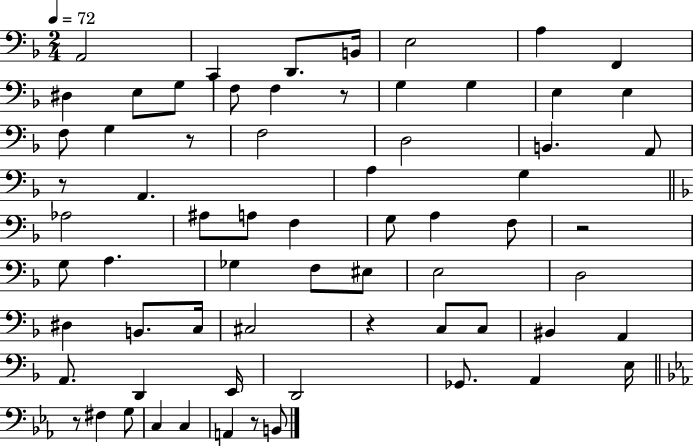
X:1
T:
M:2/4
L:1/8
Q:1/4=72
K:F clef=bass
A,,4 | C,,2 D,,3/2 =B,,/2 | E,4 | A,2 F,,2 |
^D,2 E, G, | F, F,2 z | G,2 G,2 | E,2 E,2 |
F, G,2 z | F,4 | D,4 | =B,,3 A,, |
z A,,3 | A,2 G,2 ||
K:F clef=bass
_A,4 | ^A, =A, F,2 | G, A,2 F, | z4 |
G, A,3 | _G,2 F, ^E, | E,4 | D,4 |
^D,2 =B,,3/2 C,/2 | ^C,4 | z2 C, C, | ^B,,2 A,,2 |
A,,3/2 D,,2 E,,/2 | D,,4 | _G,,3/2 A,,2 E,/2 ||
K:Eb clef=bass
z ^F,2 G, | C,2 C,2 | =A,,2 z =B,, |]